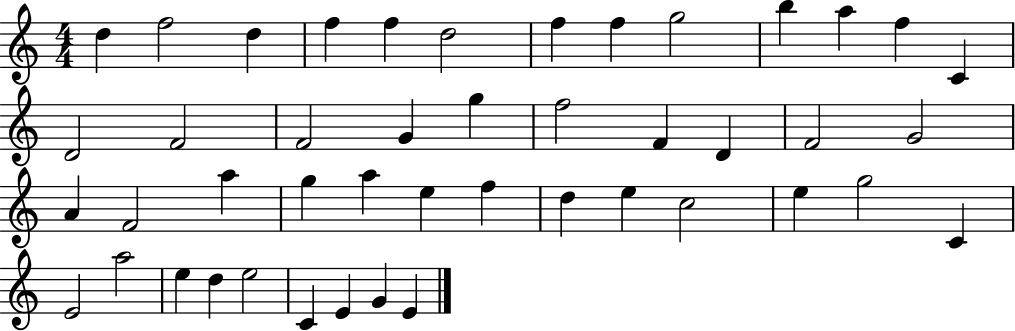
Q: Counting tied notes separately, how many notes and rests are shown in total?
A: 45